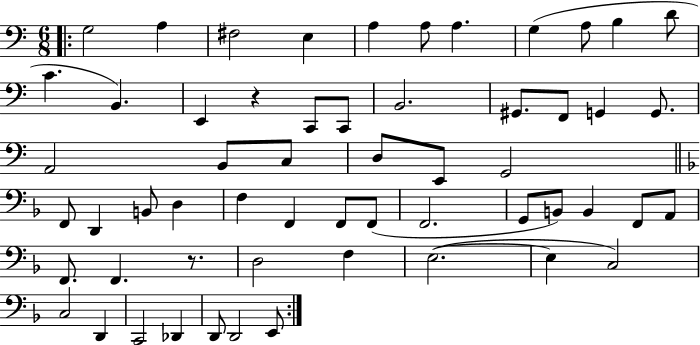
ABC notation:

X:1
T:
M:6/8
L:1/8
K:C clef=bass
|: G,4 A,2 | ^F,4 E,2 | A,2 A, A,3 | (G,2 A, B,2 D |
C3 B,,3) | E,,2 z2 C,, C,, | B,,6 | ^G,,3/2 F,, =G,,2 =G,,3/2 |
A,,4 B,, C, | D, E,, G,,4 ||
K:Dm clef=bass
F,, D,,2 =B,, D,2 | F,2 F,,2 F,, (F,, | F,,6 | G,, =B,,) =B,,2 F,, A,, |
F,,3/2 F,,3 z3/2 | D,4 F,2 | (E,6- | E,2 C,4) |
C,4 D,,2 | C,,4 _D,,2 | D,, D,,4 E,, :|